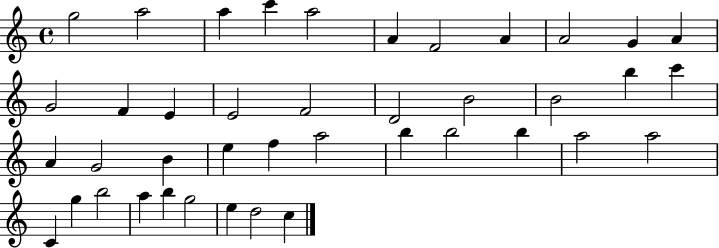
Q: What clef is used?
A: treble